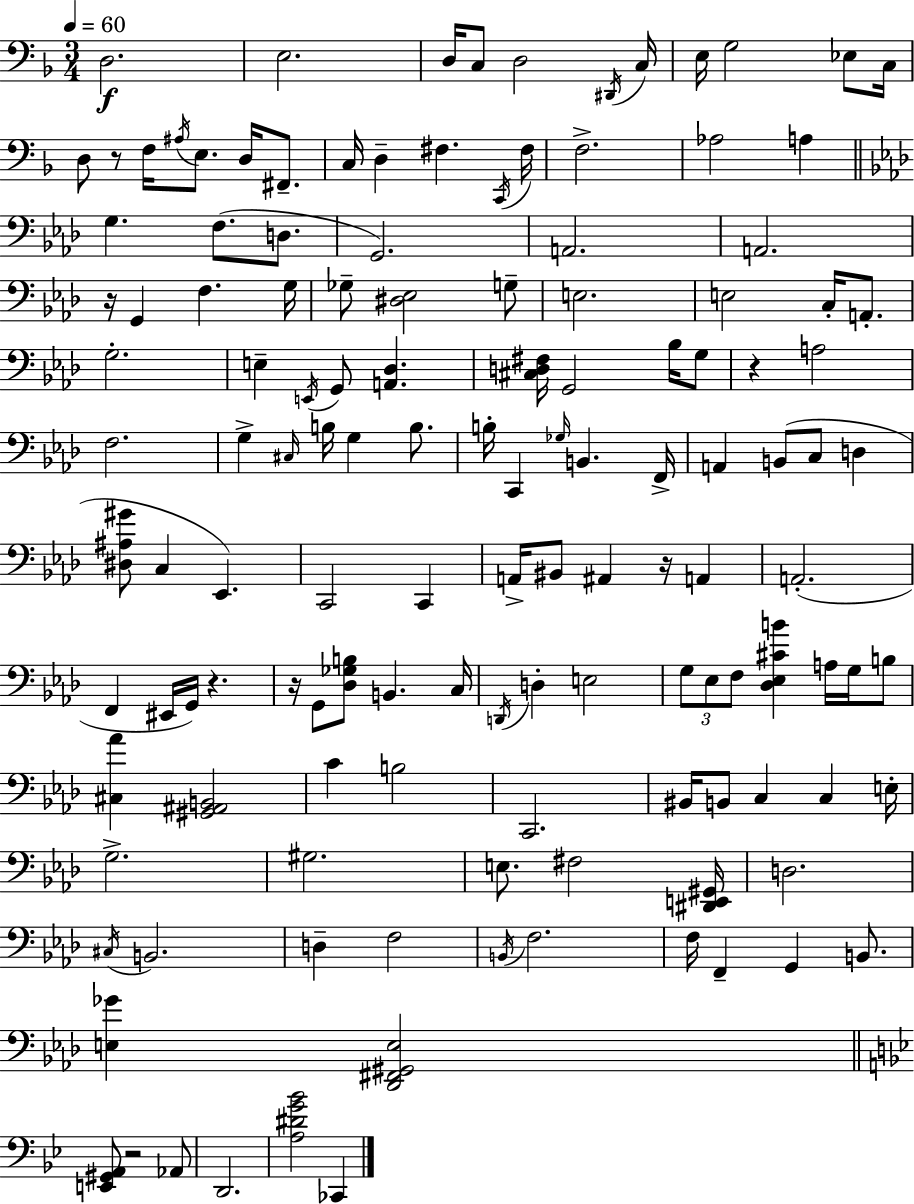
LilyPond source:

{
  \clef bass
  \numericTimeSignature
  \time 3/4
  \key f \major
  \tempo 4 = 60
  d2.\f | e2. | d16 c8 d2 \acciaccatura { dis,16 } c16 | e16 g2 ees8 c16 | \break d8 r8 f16 \acciaccatura { ais16 } e8. d16 fis,8.-- | c16 d4-- fis4. \acciaccatura { c,16 } fis16 | f2.-> | aes2 a4 | \break \bar "||" \break \key f \minor g4. f8.( d8. | g,2.) | a,2. | a,2. | \break r16 g,4 f4. g16 | ges8-- <dis ees>2 g8-- | e2. | e2 c16-. a,8.-. | \break g2.-. | e4-- \acciaccatura { e,16 } g,8 <a, des>4. | <cis d fis>16 g,2 bes16 g8 | r4 a2 | \break f2. | g4-> \grace { cis16 } b16 g4 b8. | b16-. c,4 \grace { ges16 } b,4. f,16-> | a,4 b,8( c8 d4 | \break <dis ais gis'>8 c4 ees,4.) | c,2 c,4 | a,16-> bis,8 ais,4 r16 a,4 | a,2.-.( | \break f,4 eis,16 g,16) r4. | r16 g,8 <des ges b>8 b,4. c16 | \acciaccatura { d,16 } d4-. e2 | \tuplet 3/2 { g8 ees8 f8 } <des ees cis' b'>4 a16 g16 b8 | \break <cis aes'>4 <gis, ais, b,>2 | c'4 b2 | c,2. | bis,16 b,8 c4 c4 e16-. | \break g2.-> | gis2. | e8. fis2 <dis, e, gis,>16 | d2. | \break \acciaccatura { cis16 } b,2. | d4-- f2 | \acciaccatura { b,16 } f2. | f16 f,4-- g,4 b,8. | \break <e ges'>4 <des, fis, gis, e>2 | \bar "||" \break \key bes \major <e, gis, a,>8 r2 aes,8 | d,2. | <a dis' g' bes'>2 ces,4 | \bar "|."
}